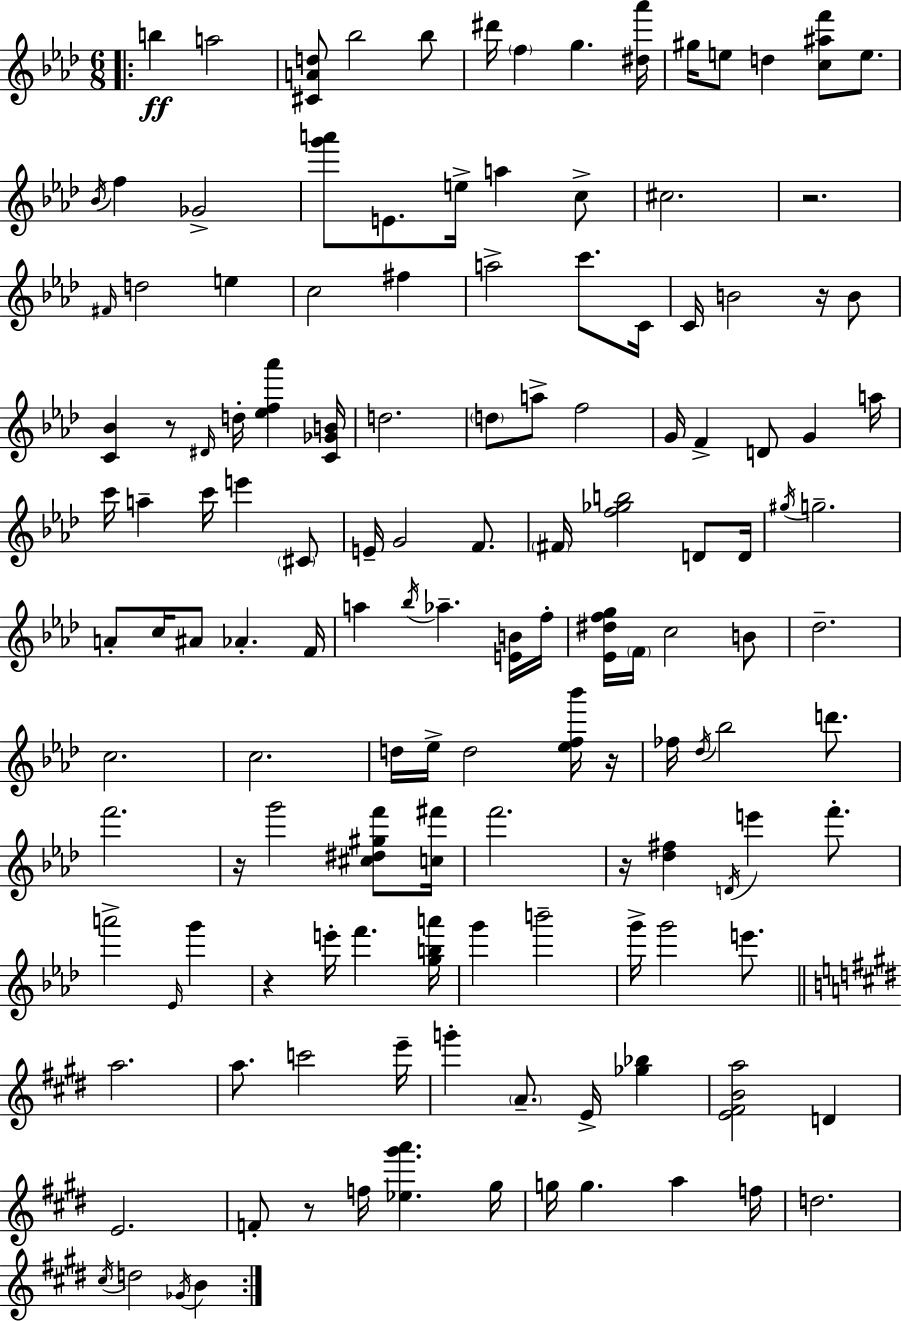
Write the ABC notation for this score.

X:1
T:
M:6/8
L:1/8
K:Ab
|: !ff!=b2 =a4 | [^C=A=d] b4 b | ^d'/2 f2 g3 [^da']/2 | ^g/2 =e =d2 [c^af'] =e3/2 |
{/B/2} f2 !accent!_G4 | [g'=a'] =E3/2 !accent!=e/2 =a2 !accent!c | ^c6 | z6 |
{^F/2} =d4 =e2 | c4 ^f2 | !accent!=a4 c'3/2 C/2 | C/2 =B4 z/2 =B |
[CB]2 z {^D/2} .=d/2 [efa']2 [C_G=B]/2 | =d6 | =d !accent!=a f4 | G/2 !accent!F2 =D G2 =a/2 |
c'/2 !tenuto!=a2 c'/2 =e'2 ^C | !tenuto!=E/2 G4 F3/2 | ^F/2 [=f_g=b]4 =D =D/2 | {/^g/2} !tenuto!=g6 |
.=A c/2 ^A ._A3 F/2 | =a2 {/b/2} !tenuto!_a3 [=E=B]/2 .f/2 | [E^dfg]/2 F/2 c4 =B | !tenuto!d6 |
c6 | c6 | =d/2 !accent!e/2 =d4 [efb']/2 z/2 | _f/2 {/d/2} b4 =d'3/2 |
f'6 | z/2 g'4 [^c^d^gf'] [=c^f']/2 | f'6 | z/2 [d^f]2 {/=D/2} =e'2 .=f'3/2 |
!accent!=a'4 {E/2} g'2 | z2 .=e'/2 f'3 [g=b=a']/2 | g'2 !tenuto!=b'4 | !accent!g'/2 g'4 =e'3/2 ||
K:E
a6 | a3/2 =c'4 !tenuto!e'/2 | .=g'2 !tenuto!A3/2 !accent!E/2 [_g_b]2 | [EFBa]4 =D2 |
E6 | .=F z =f/2 [_eg'a']3 g/2 | =g/2 =g3 a2 =f/2 | =d6 |
{/c/2} =d4 {/_G/2} B2 :|